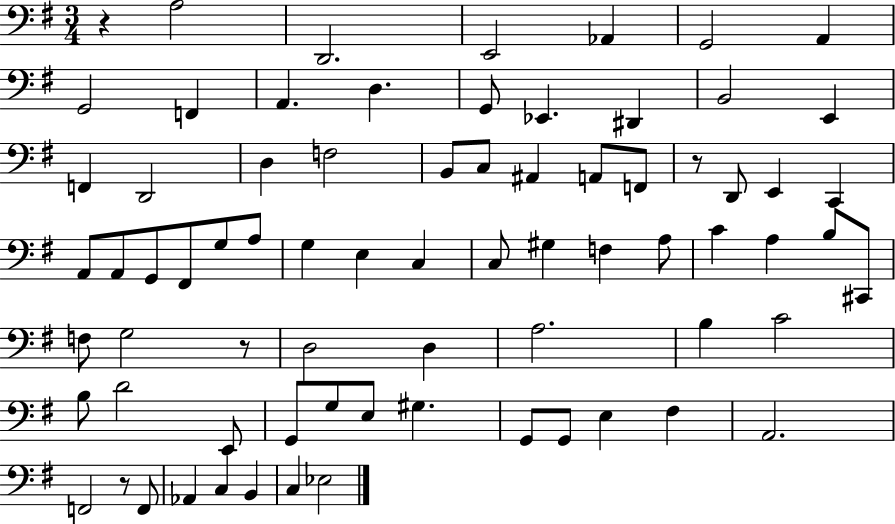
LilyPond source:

{
  \clef bass
  \numericTimeSignature
  \time 3/4
  \key g \major
  r4 a2 | d,2. | e,2 aes,4 | g,2 a,4 | \break g,2 f,4 | a,4. d4. | g,8 ees,4. dis,4 | b,2 e,4 | \break f,4 d,2 | d4 f2 | b,8 c8 ais,4 a,8 f,8 | r8 d,8 e,4 c,4 | \break a,8 a,8 g,8 fis,8 g8 a8 | g4 e4 c4 | c8 gis4 f4 a8 | c'4 a4 b8 cis,8 | \break f8 g2 r8 | d2 d4 | a2. | b4 c'2 | \break b8 d'2 e,8 | g,8 g8 e8 gis4. | g,8 g,8 e4 fis4 | a,2. | \break f,2 r8 f,8 | aes,4 c4 b,4 | c4 ees2 | \bar "|."
}